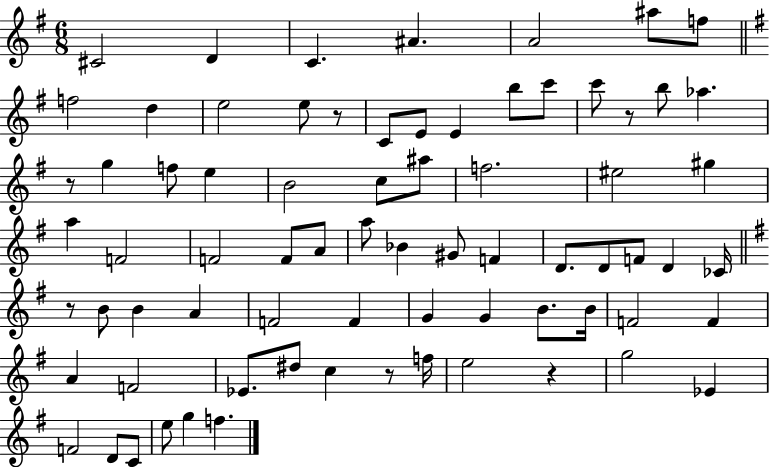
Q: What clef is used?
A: treble